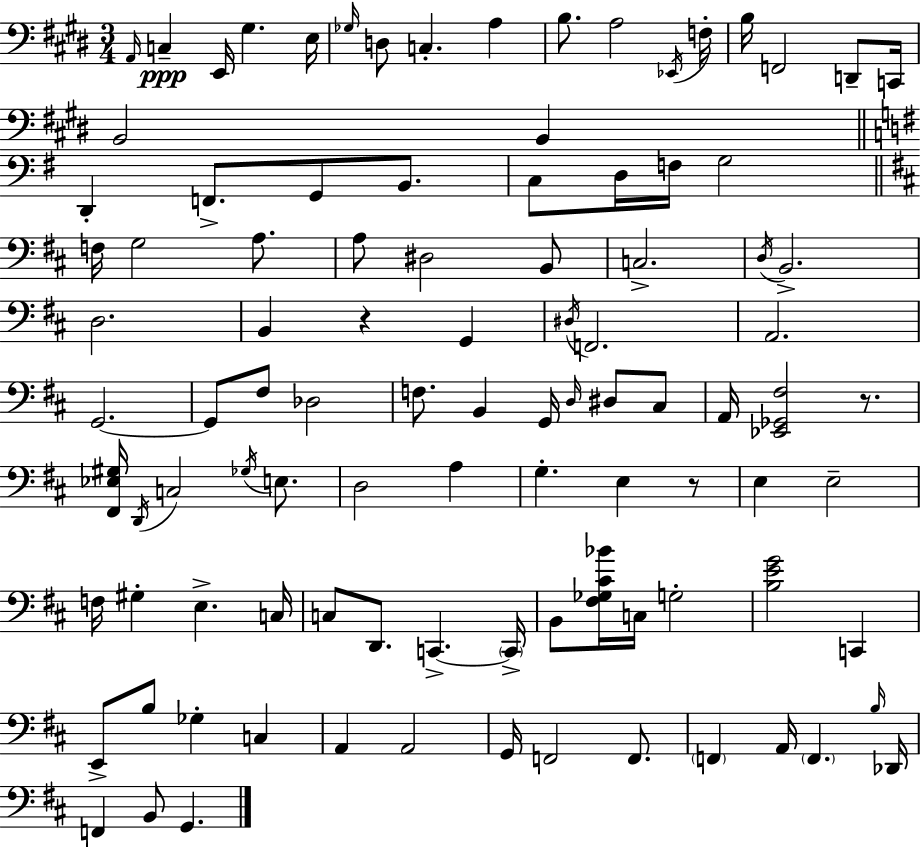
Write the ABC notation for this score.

X:1
T:
M:3/4
L:1/8
K:E clef=bass
{A,,/2} !ppp!!tenuto!=C,2 E,,/2 G,3 E,/2 | {_G,/2} =D, .=C,3 A,2 | B,3/2 A,4 {/_E,,/2} .=F,/2 | B,/2 =F,,4 !tenuto!=D,, =C,,/2 |
B,,4 B,,2 ||
K:G clef=bass
.D,,2 !accent!=F,,3/2 G,, B,,3/2 | C, D,/2 =F,/2 G,4 ||
K:D clef=bass
=F,/2 G,4 A,3/2 | A, ^D,4 B,, | !accent!=C,6 | {/D,/2} !accent!B,,6 |
D,6 | B,,2 z2 G,,2 | {/^D,/2} =F,,6 | A,,6 |
G,,6- | G,, F, _D,4 | =F,3/2 B,,2 G,,/2 {D,/2} ^D, C, | A,,/2 [_E,,_G,,F,]4 z3/2 |
[F,,_E,^G,]/2 {/D,,/2} =C,4 {/_G,/2} =E,3/2 | D,4 A,2 | .G,3 E,2 z | E,2 !tenuto!E,4 |
=F,/2 .^G,2 !accent!E,3 =C,/2 | =C, D,,3/2 !accent!=C,,3- !accent!=C,,/2 | B,, [F,_G,C_B]/2 =C,/2 .=G,4 | [B,EG]4 =C,,2 |
!accent!E,, B, ._G,2 =C,2 | A,,2 A,,4 | G,,/2 =F,,4 =F,,3/2 | =F,,2 A,,/2 =F,,3 {B,/2} _D,,/2 |
=F,,2 B,, G,,3 |]